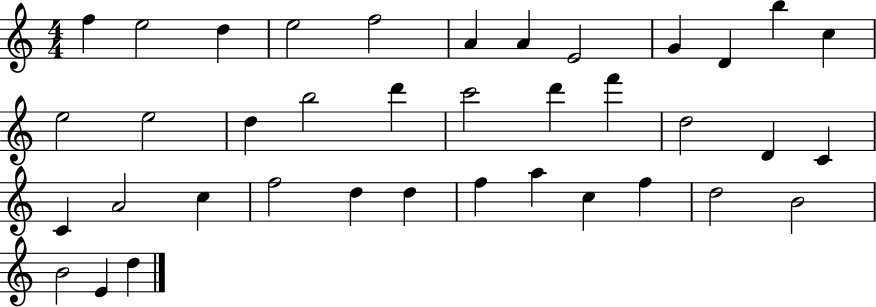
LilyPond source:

{
  \clef treble
  \numericTimeSignature
  \time 4/4
  \key c \major
  f''4 e''2 d''4 | e''2 f''2 | a'4 a'4 e'2 | g'4 d'4 b''4 c''4 | \break e''2 e''2 | d''4 b''2 d'''4 | c'''2 d'''4 f'''4 | d''2 d'4 c'4 | \break c'4 a'2 c''4 | f''2 d''4 d''4 | f''4 a''4 c''4 f''4 | d''2 b'2 | \break b'2 e'4 d''4 | \bar "|."
}